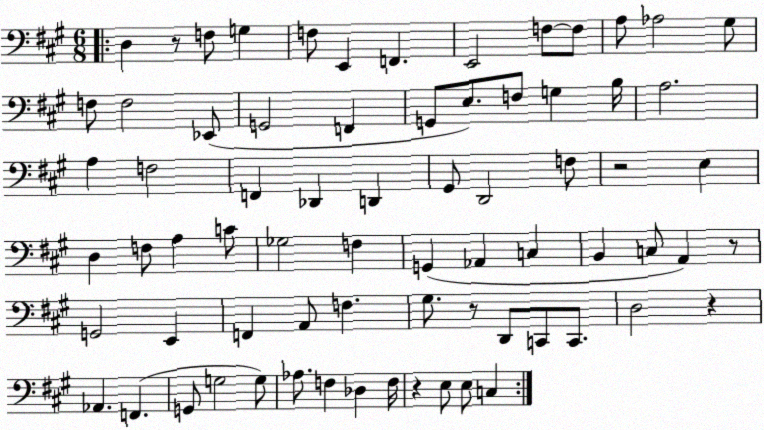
X:1
T:
M:6/8
L:1/8
K:A clef=bass
|: D,2 z =F, =G,2 | =F, E,,2 =F,,3 | E,,4 =F,- =F, | A, _A,4 G, |
=F, =F,4 (_E,, | =G,,4 =F,,2 | =G,, E,3/2) =F, =G,2 B,/2 | A,6 |
A,2 =F,4 | =F,,2 _D,,2 =D,,2 | G,, D,,4 =F, | z4 E,2 |
D,2 =F, A,2 =C | _G,4 =F,2 | (=G,,2 _A,,2 =C,2 | B,,2 =C, A,,2) z |
=G,,4 E,,2 | =F,,2 A,, =F,3 | G,3/2 z D,, =C,, =C,,3/2 | D,4 z2 |
_A,,3 (=F,,3 | =G,, =G,4 =G,) | _A,3/2 =F,2 _D,2 =F,/2 | z2 E, E, =C,2 :|